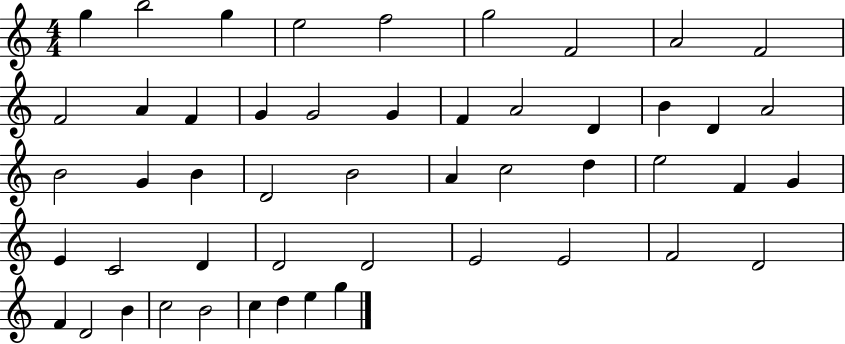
G5/q B5/h G5/q E5/h F5/h G5/h F4/h A4/h F4/h F4/h A4/q F4/q G4/q G4/h G4/q F4/q A4/h D4/q B4/q D4/q A4/h B4/h G4/q B4/q D4/h B4/h A4/q C5/h D5/q E5/h F4/q G4/q E4/q C4/h D4/q D4/h D4/h E4/h E4/h F4/h D4/h F4/q D4/h B4/q C5/h B4/h C5/q D5/q E5/q G5/q